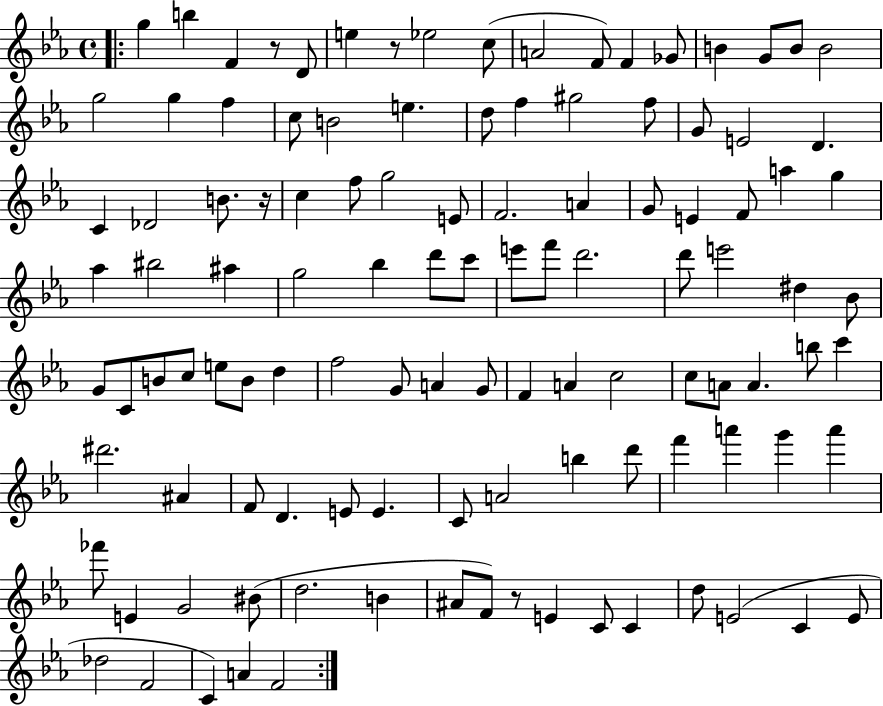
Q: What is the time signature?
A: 4/4